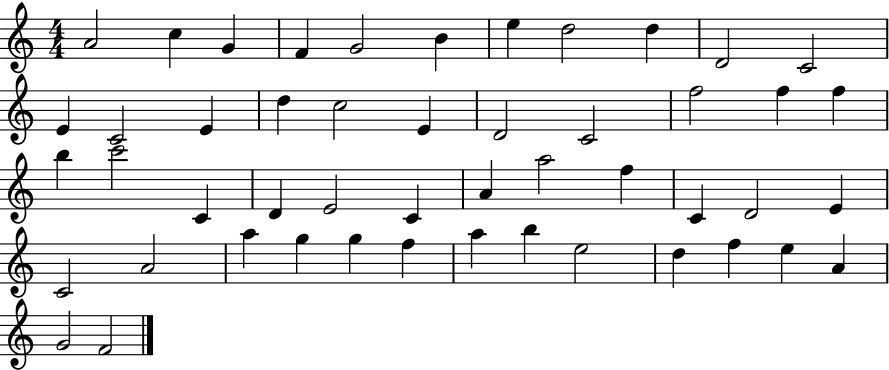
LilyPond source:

{
  \clef treble
  \numericTimeSignature
  \time 4/4
  \key c \major
  a'2 c''4 g'4 | f'4 g'2 b'4 | e''4 d''2 d''4 | d'2 c'2 | \break e'4 c'2 e'4 | d''4 c''2 e'4 | d'2 c'2 | f''2 f''4 f''4 | \break b''4 c'''2 c'4 | d'4 e'2 c'4 | a'4 a''2 f''4 | c'4 d'2 e'4 | \break c'2 a'2 | a''4 g''4 g''4 f''4 | a''4 b''4 e''2 | d''4 f''4 e''4 a'4 | \break g'2 f'2 | \bar "|."
}